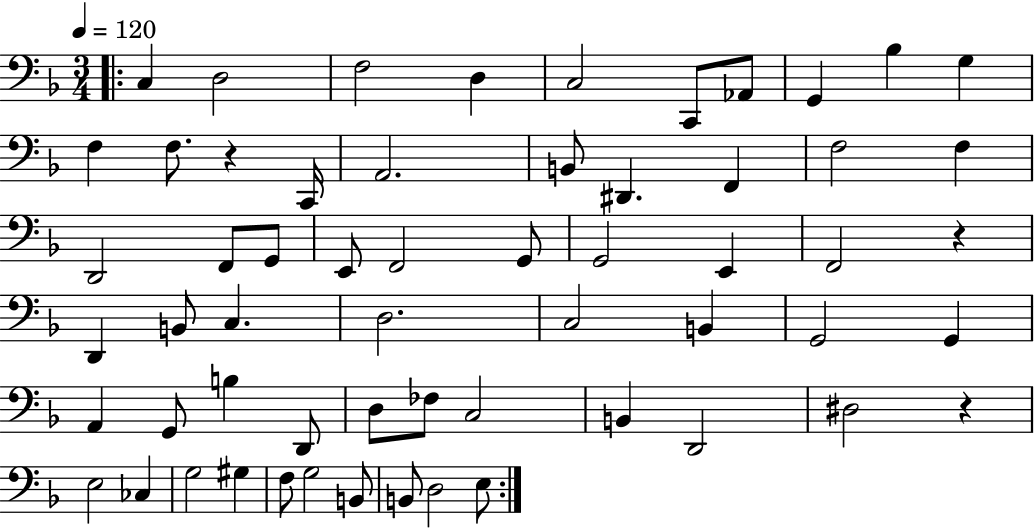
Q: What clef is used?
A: bass